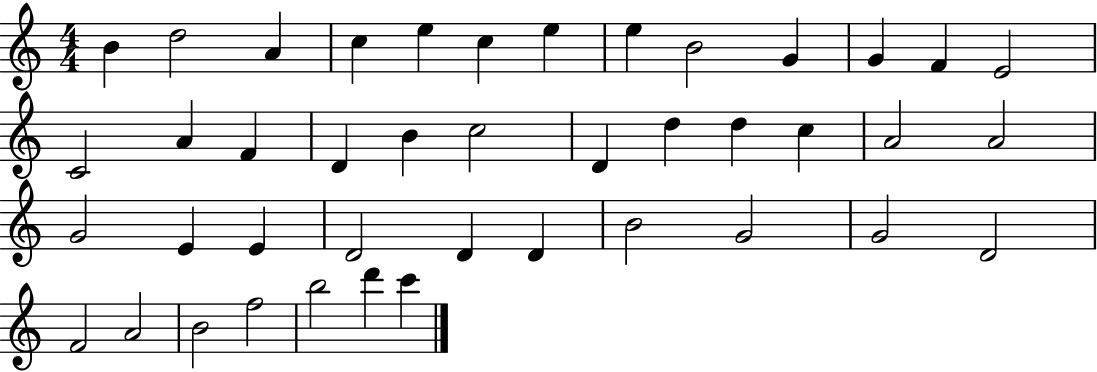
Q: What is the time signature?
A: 4/4